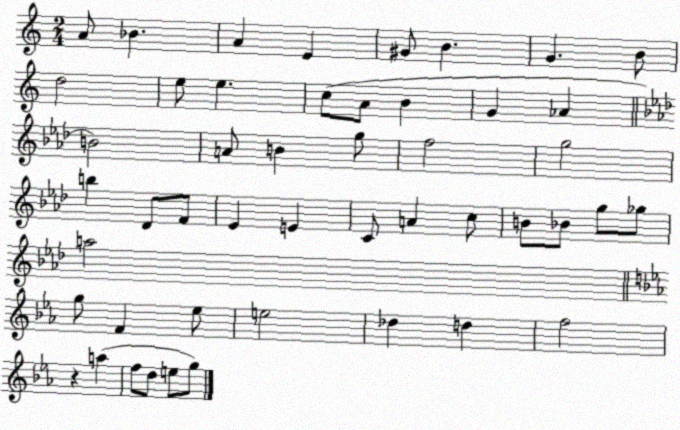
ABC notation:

X:1
T:
M:2/4
L:1/8
K:C
A _B3 | A2 E2 | ^G B3 | G3 B |
d4 | e e3 | (c A B2 | G2 _A2 ||
K:Ab
=B4) | =A =B2 g | f4 | g4 |
=b2 D F | E2 =E2 | C =A2 c | =B _B g _g |
=a4 ||
K:Eb
g F2 e | =e4 | _d2 =d2 | f4 |
z2 (=a2 | f d =e g) |]